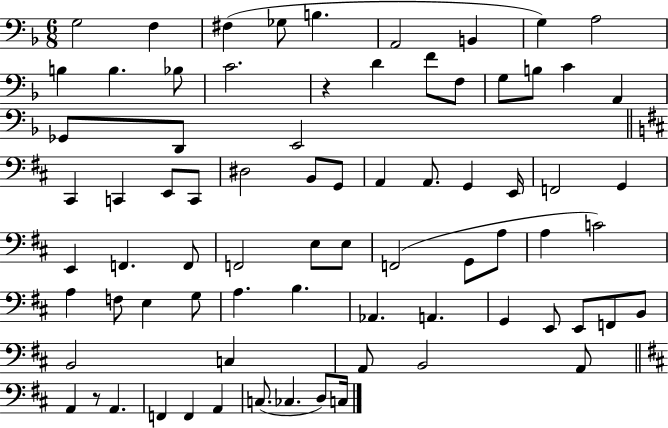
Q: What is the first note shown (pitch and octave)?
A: G3